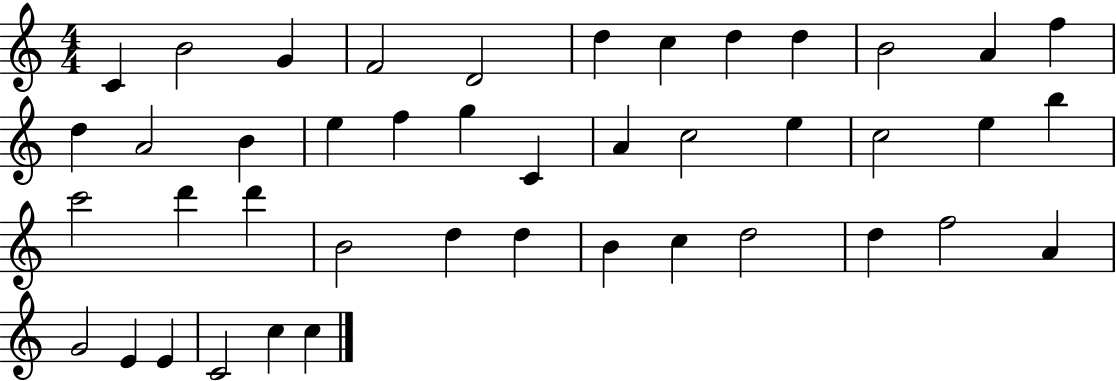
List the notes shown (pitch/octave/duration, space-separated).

C4/q B4/h G4/q F4/h D4/h D5/q C5/q D5/q D5/q B4/h A4/q F5/q D5/q A4/h B4/q E5/q F5/q G5/q C4/q A4/q C5/h E5/q C5/h E5/q B5/q C6/h D6/q D6/q B4/h D5/q D5/q B4/q C5/q D5/h D5/q F5/h A4/q G4/h E4/q E4/q C4/h C5/q C5/q